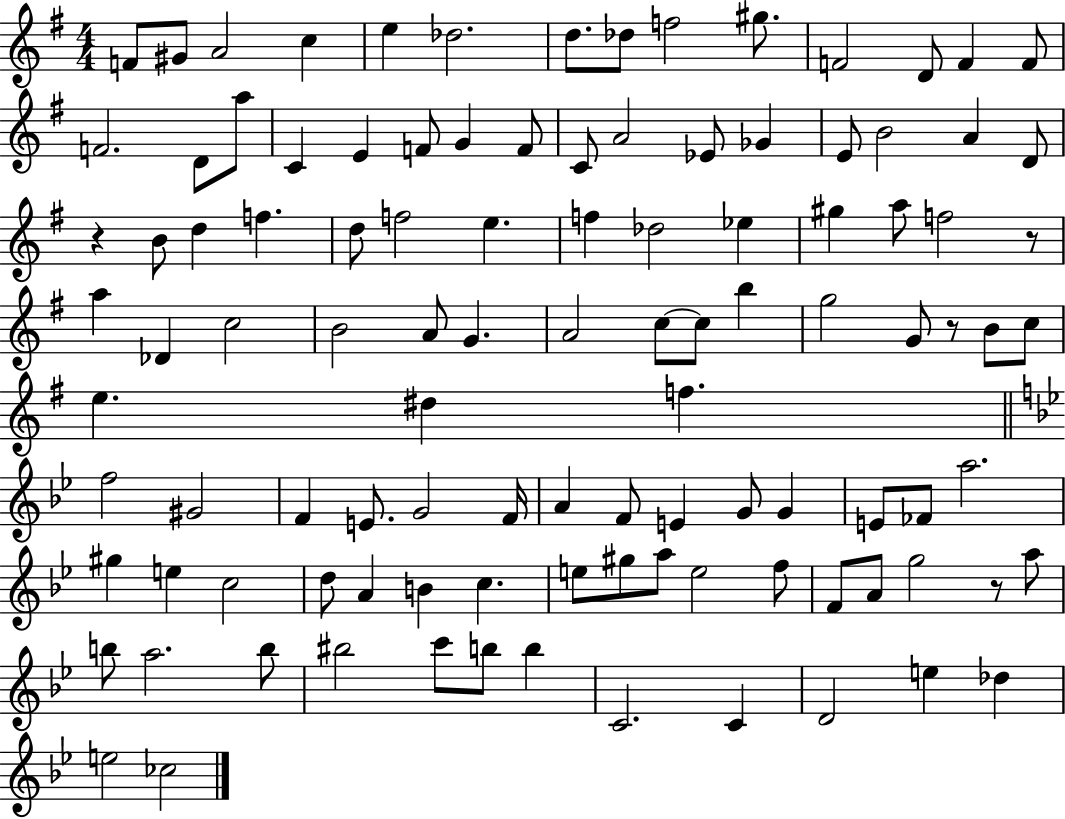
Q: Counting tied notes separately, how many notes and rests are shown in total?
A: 107